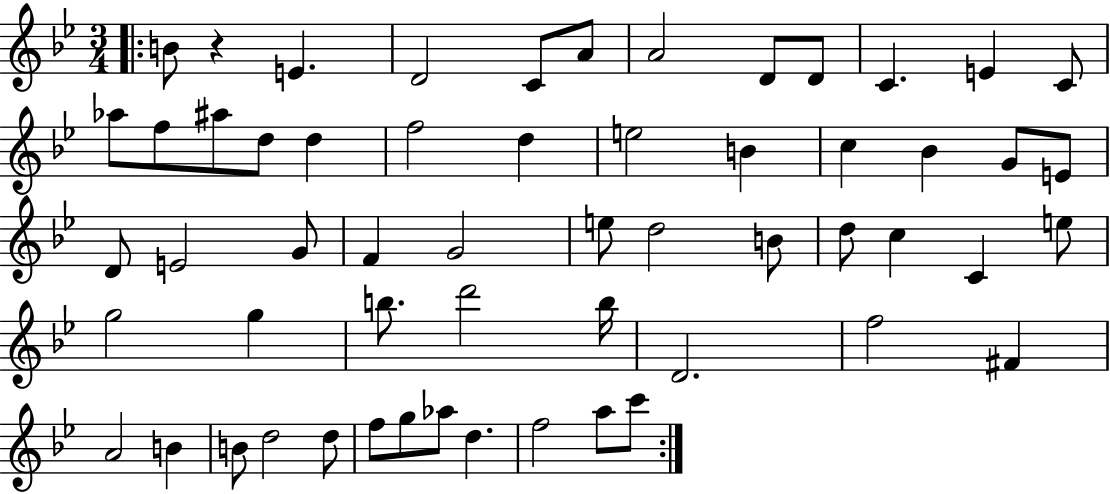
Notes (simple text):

B4/e R/q E4/q. D4/h C4/e A4/e A4/h D4/e D4/e C4/q. E4/q C4/e Ab5/e F5/e A#5/e D5/e D5/q F5/h D5/q E5/h B4/q C5/q Bb4/q G4/e E4/e D4/e E4/h G4/e F4/q G4/h E5/e D5/h B4/e D5/e C5/q C4/q E5/e G5/h G5/q B5/e. D6/h B5/s D4/h. F5/h F#4/q A4/h B4/q B4/e D5/h D5/e F5/e G5/e Ab5/e D5/q. F5/h A5/e C6/e